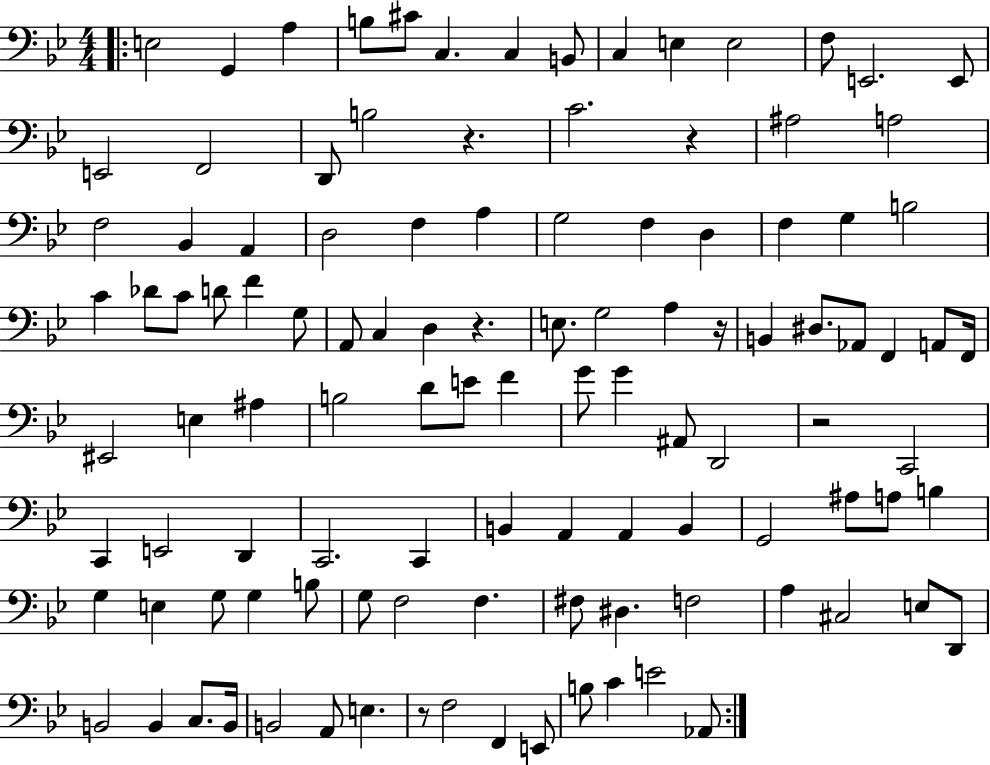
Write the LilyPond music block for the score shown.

{
  \clef bass
  \numericTimeSignature
  \time 4/4
  \key bes \major
  \repeat volta 2 { \bar ".|:" e2 g,4 a4 | b8 cis'8 c4. c4 b,8 | c4 e4 e2 | f8 e,2. e,8 | \break e,2 f,2 | d,8 b2 r4. | c'2. r4 | ais2 a2 | \break f2 bes,4 a,4 | d2 f4 a4 | g2 f4 d4 | f4 g4 b2 | \break c'4 des'8 c'8 d'8 f'4 g8 | a,8 c4 d4 r4. | e8. g2 a4 r16 | b,4 dis8. aes,8 f,4 a,8 f,16 | \break eis,2 e4 ais4 | b2 d'8 e'8 f'4 | g'8 g'4 ais,8 d,2 | r2 c,2 | \break c,4 e,2 d,4 | c,2. c,4 | b,4 a,4 a,4 b,4 | g,2 ais8 a8 b4 | \break g4 e4 g8 g4 b8 | g8 f2 f4. | fis8 dis4. f2 | a4 cis2 e8 d,8 | \break b,2 b,4 c8. b,16 | b,2 a,8 e4. | r8 f2 f,4 e,8 | b8 c'4 e'2 aes,8 | \break }
}